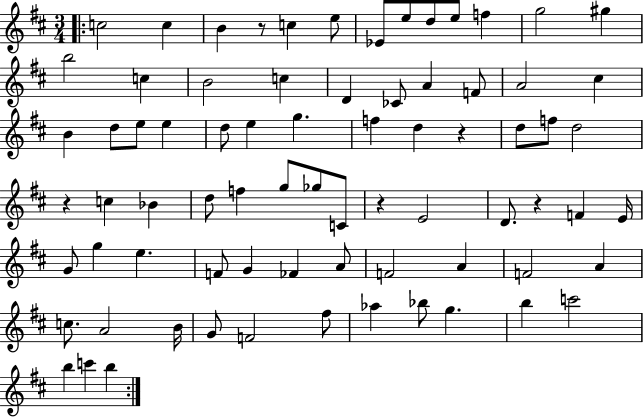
{
  \clef treble
  \numericTimeSignature
  \time 3/4
  \key d \major
  \repeat volta 2 { \bar ".|:" c''2 c''4 | b'4 r8 c''4 e''8 | ees'8 e''8 d''8 e''8 f''4 | g''2 gis''4 | \break b''2 c''4 | b'2 c''4 | d'4 ces'8 a'4 f'8 | a'2 cis''4 | \break b'4 d''8 e''8 e''4 | d''8 e''4 g''4. | f''4 d''4 r4 | d''8 f''8 d''2 | \break r4 c''4 bes'4 | d''8 f''4 g''8 ges''8 c'8 | r4 e'2 | d'8. r4 f'4 e'16 | \break g'8 g''4 e''4. | f'8 g'4 fes'4 a'8 | f'2 a'4 | f'2 a'4 | \break c''8. a'2 b'16 | g'8 f'2 fis''8 | aes''4 bes''8 g''4. | b''4 c'''2 | \break b''4 c'''4 b''4 | }
}